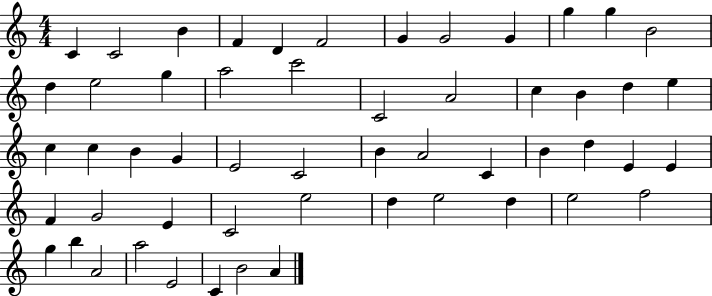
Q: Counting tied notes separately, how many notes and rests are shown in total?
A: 54